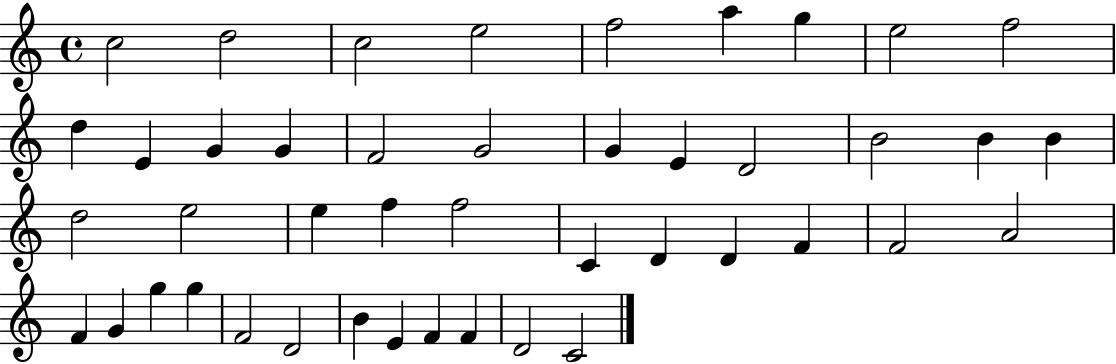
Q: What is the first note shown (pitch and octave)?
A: C5